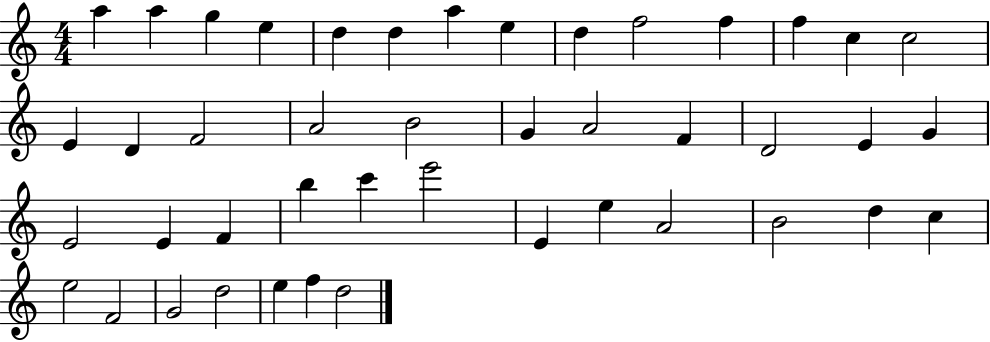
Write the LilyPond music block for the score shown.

{
  \clef treble
  \numericTimeSignature
  \time 4/4
  \key c \major
  a''4 a''4 g''4 e''4 | d''4 d''4 a''4 e''4 | d''4 f''2 f''4 | f''4 c''4 c''2 | \break e'4 d'4 f'2 | a'2 b'2 | g'4 a'2 f'4 | d'2 e'4 g'4 | \break e'2 e'4 f'4 | b''4 c'''4 e'''2 | e'4 e''4 a'2 | b'2 d''4 c''4 | \break e''2 f'2 | g'2 d''2 | e''4 f''4 d''2 | \bar "|."
}